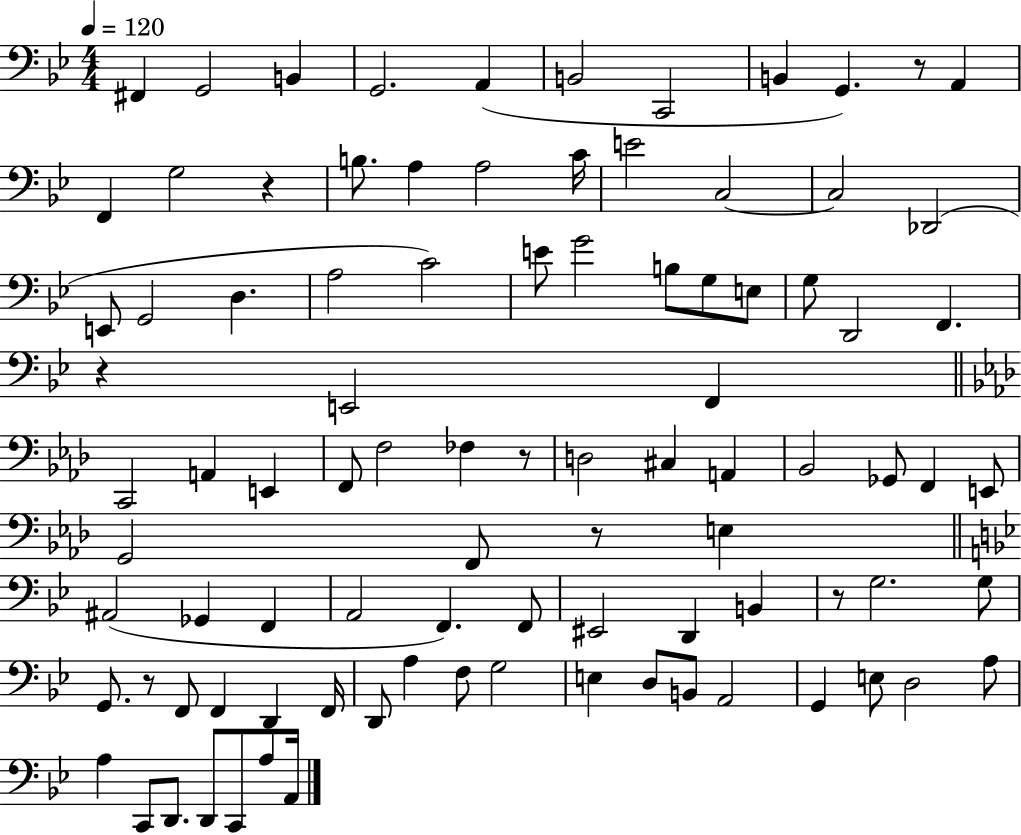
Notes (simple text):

F#2/q G2/h B2/q G2/h. A2/q B2/h C2/h B2/q G2/q. R/e A2/q F2/q G3/h R/q B3/e. A3/q A3/h C4/s E4/h C3/h C3/h Db2/h E2/e G2/h D3/q. A3/h C4/h E4/e G4/h B3/e G3/e E3/e G3/e D2/h F2/q. R/q E2/h F2/q C2/h A2/q E2/q F2/e F3/h Fb3/q R/e D3/h C#3/q A2/q Bb2/h Gb2/e F2/q E2/e G2/h F2/e R/e E3/q A#2/h Gb2/q F2/q A2/h F2/q. F2/e E#2/h D2/q B2/q R/e G3/h. G3/e G2/e. R/e F2/e F2/q D2/q F2/s D2/e A3/q F3/e G3/h E3/q D3/e B2/e A2/h G2/q E3/e D3/h A3/e A3/q C2/e D2/e. D2/e C2/e A3/e A2/s